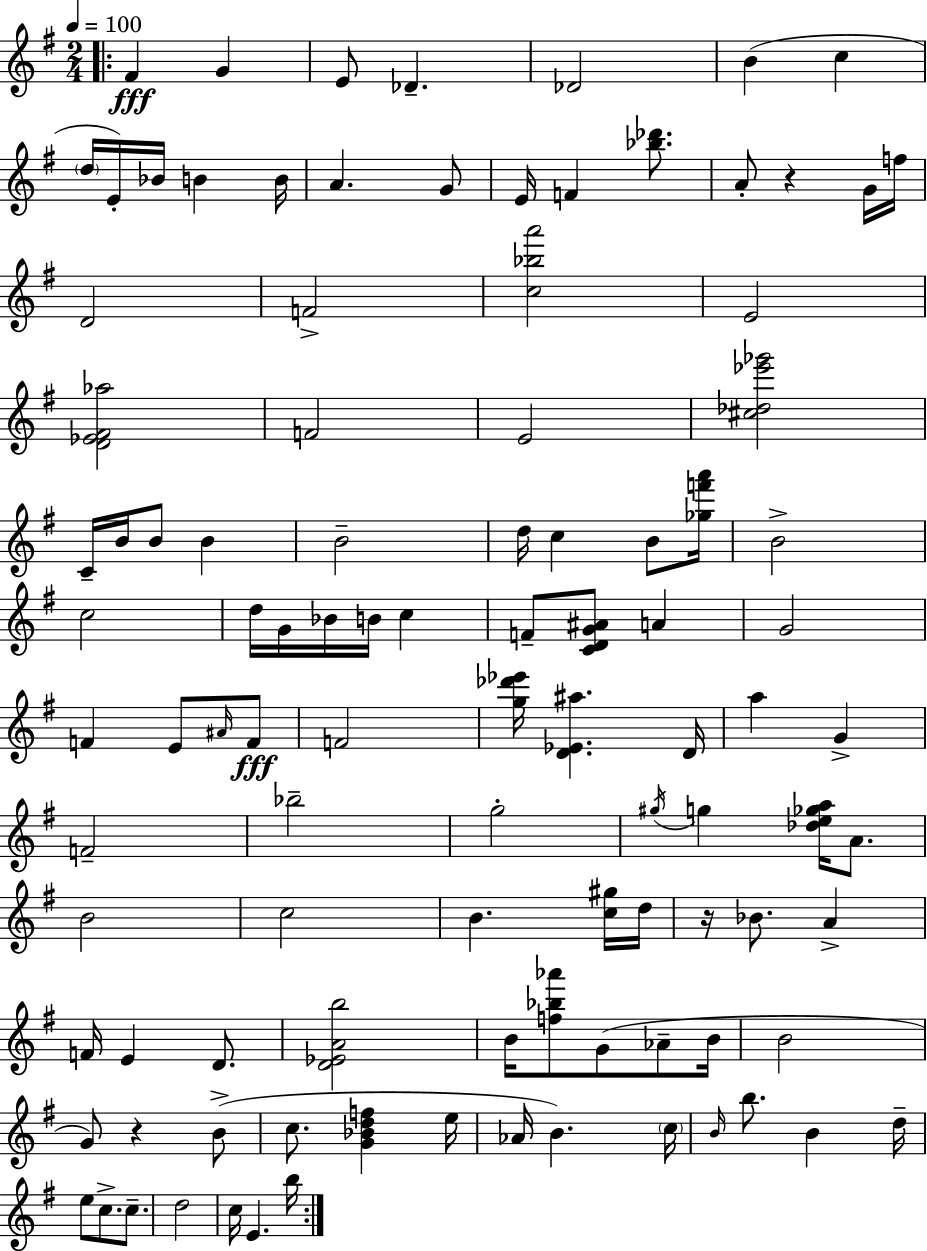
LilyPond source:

{
  \clef treble
  \numericTimeSignature
  \time 2/4
  \key g \major
  \tempo 4 = 100
  \repeat volta 2 { \bar ".|:" fis'4\fff g'4 | e'8 des'4.-- | des'2 | b'4( c''4 | \break \parenthesize d''16 e'16-.) bes'16 b'4 b'16 | a'4. g'8 | e'16 f'4 <bes'' des'''>8. | a'8-. r4 g'16 f''16 | \break d'2 | f'2-> | <c'' bes'' a'''>2 | e'2 | \break <d' ees' fis' aes''>2 | f'2 | e'2 | <cis'' des'' ees''' ges'''>2 | \break c'16-- b'16 b'8 b'4 | b'2-- | d''16 c''4 b'8 <ges'' f''' a'''>16 | b'2-> | \break c''2 | d''16 g'16 bes'16 b'16 c''4 | f'8-- <c' d' g' ais'>8 a'4 | g'2 | \break f'4 e'8 \grace { ais'16 } f'8\fff | f'2 | <g'' des''' ees'''>16 <d' ees' ais''>4. d'16 | a''4 g'4-> | \break f'2-- | bes''2-- | g''2-. | \acciaccatura { gis''16 } g''4 <des'' e'' ges'' a''>16 a'8. | \break b'2 | c''2 | b'4. <c'' gis''>16 d''16 | r16 bes'8. a'4-> | \break f'16 e'4 d'8. | <d' ees' a' b''>2 | b'16 <f'' bes'' aes'''>8 g'8( aes'8-- b'16 | b'2 | \break g'8) r4 b'8->( | c''8. <g' bes' d'' f''>4 e''16 | aes'16 b'4.) \parenthesize c''16 | \grace { b'16 } b''8. b'4 d''16-- | \break e''8 c''8.-> c''8.-- | d''2 | c''16 e'4. b''16 | }
}